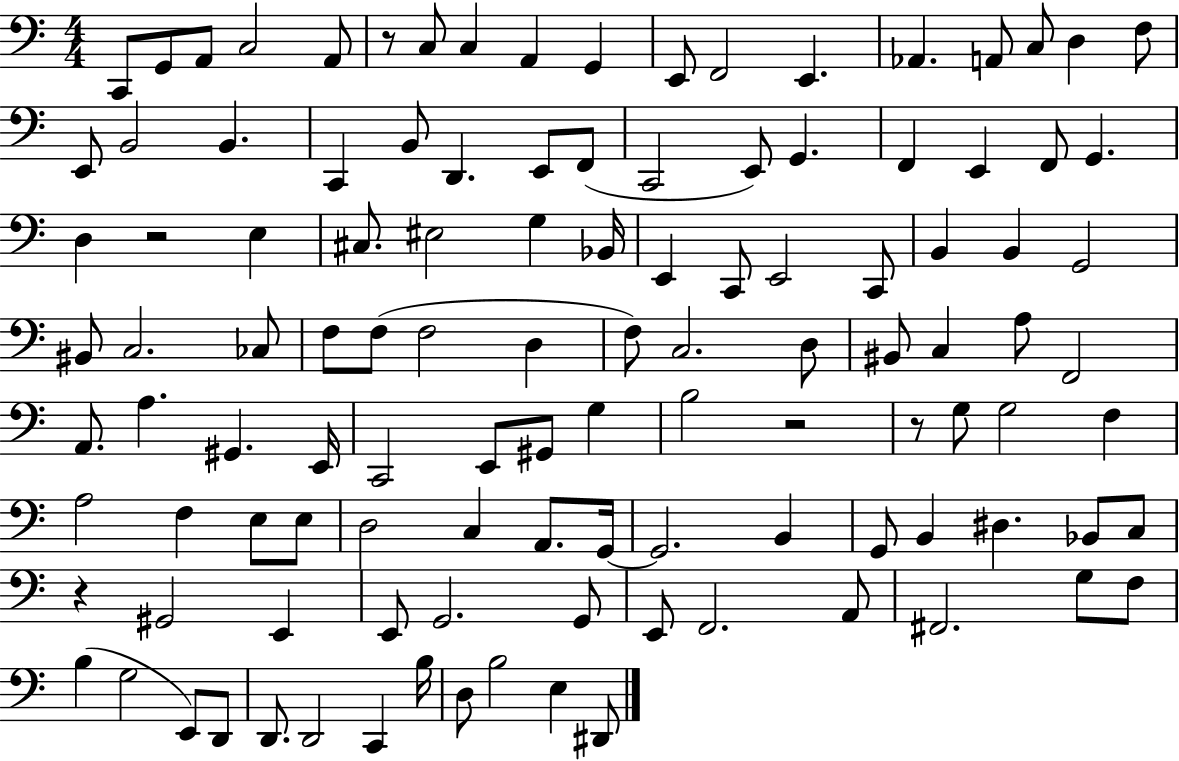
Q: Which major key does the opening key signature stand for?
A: C major